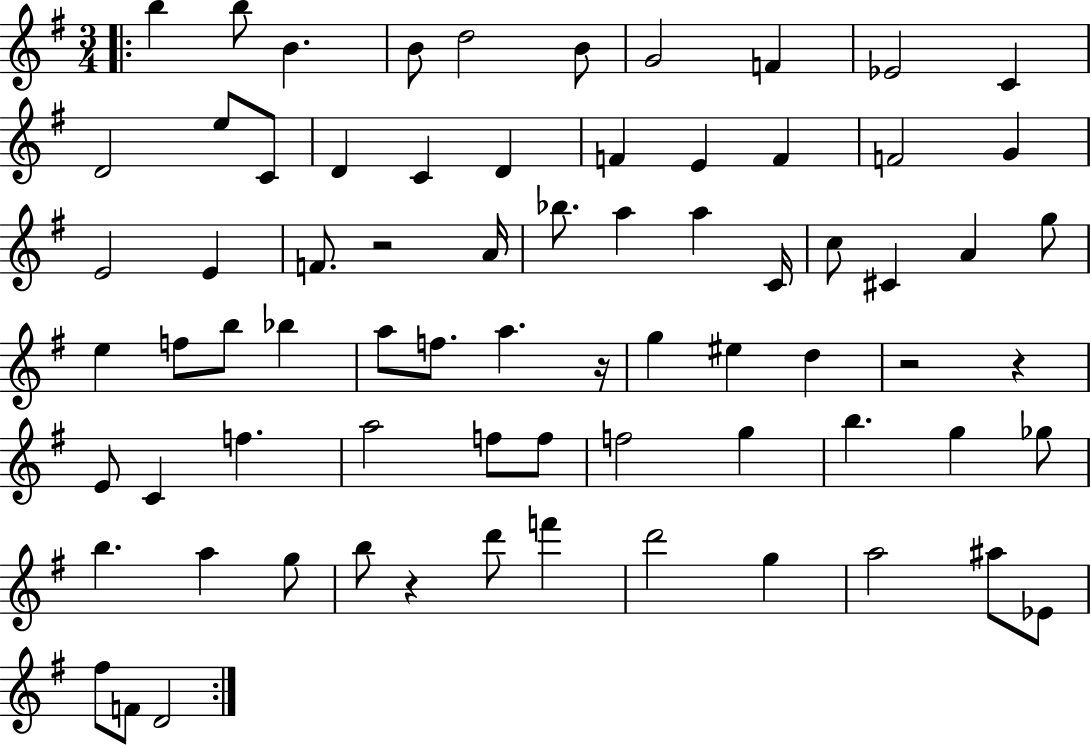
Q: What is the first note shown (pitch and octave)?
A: B5